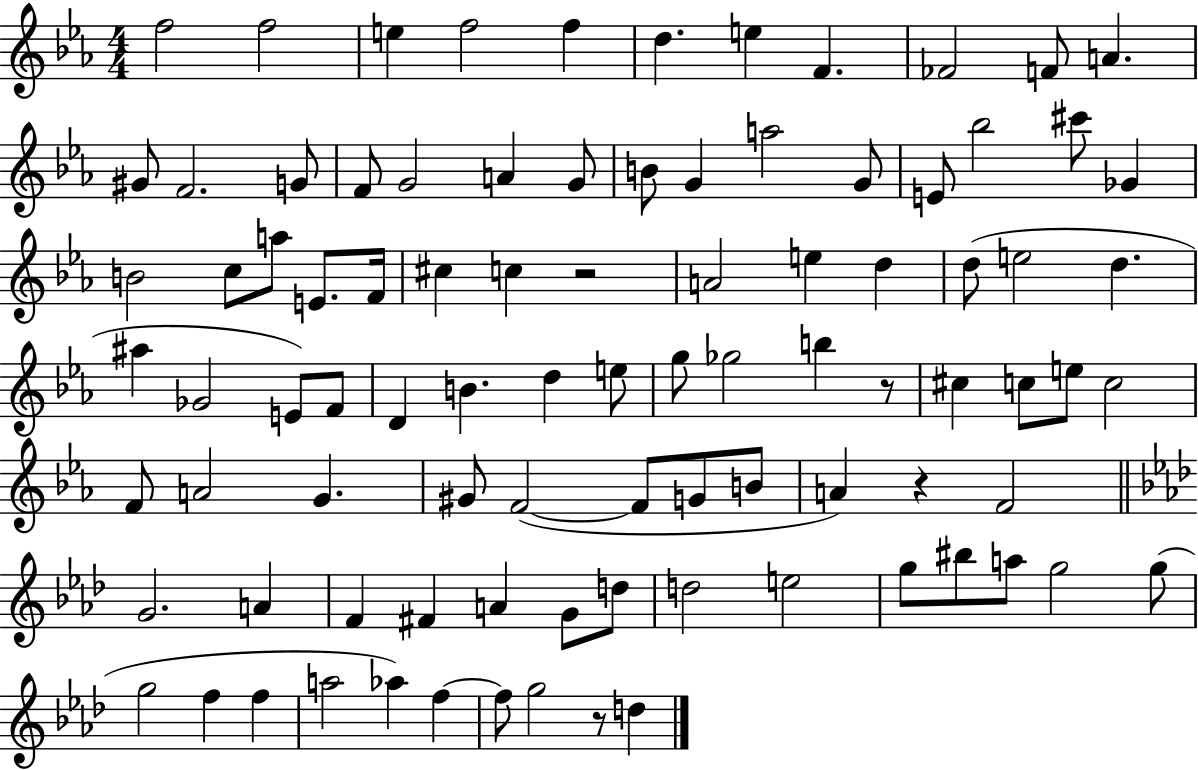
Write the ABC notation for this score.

X:1
T:
M:4/4
L:1/8
K:Eb
f4 f4 | =e2 f4 f2 | d3 =e2 F3 | _F4 =F =A3 |
^G F6 =G | F G4 =A2 G | =B G2 =a4 G | =E b4 ^c' _G2 |
=B4 c =a =E3/2 F/2 | ^c2 =c2 z4 | =A4 =e2 d2 | (d =e4 d3 |
^a2 _G4 =E) F | D2 =B3 d2 =e | g _g4 =b2 z | ^c2 =c =e =c4 |
F =A4 G3 | ^G (F4- F =G =B | =A2) z2 F4 ||
K:Fm
G6 =A2 | F2 ^F2 =A2 G =d | =d4 =e4 | g ^b =a g4 (g |
g4 f2 f2 | =a4 _a2) f2- | f g4 z =d2 |]